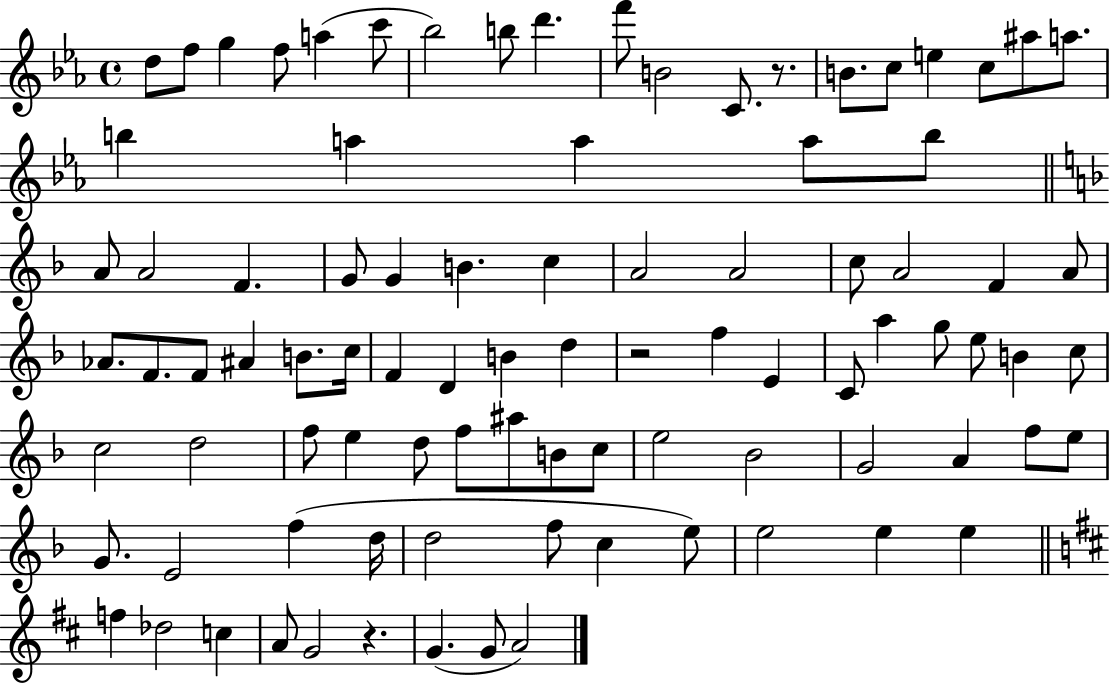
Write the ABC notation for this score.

X:1
T:
M:C
L:1/8
K:Eb
d f g2 f (=a2 c' | b4) =b d'3 | f' =B4 C3/2 z3/2 | =B3/2 c =e2 c ^a =a3/2 |
=b2 =a2 =a2 =a =b ||
K:F
A A4 F3 | G G2 =B3 c2 | A4 A4 | c A4 F2 A |
_A3/2 F3/2 F ^A2 =B3/2 c/2 | F2 D2 =B2 d2 | z4 f2 E2 | C a2 g e =B2 c |
c4 d4 | f e2 d f ^a =B c | e4 B4 | G4 A2 f e |
G3/2 E4 (f2 d/2 | d4 f c2 e) | e4 e2 e2 ||
K:D
=f2 _d4 =c2 | A G4 z3 | (G3 G A4) |]